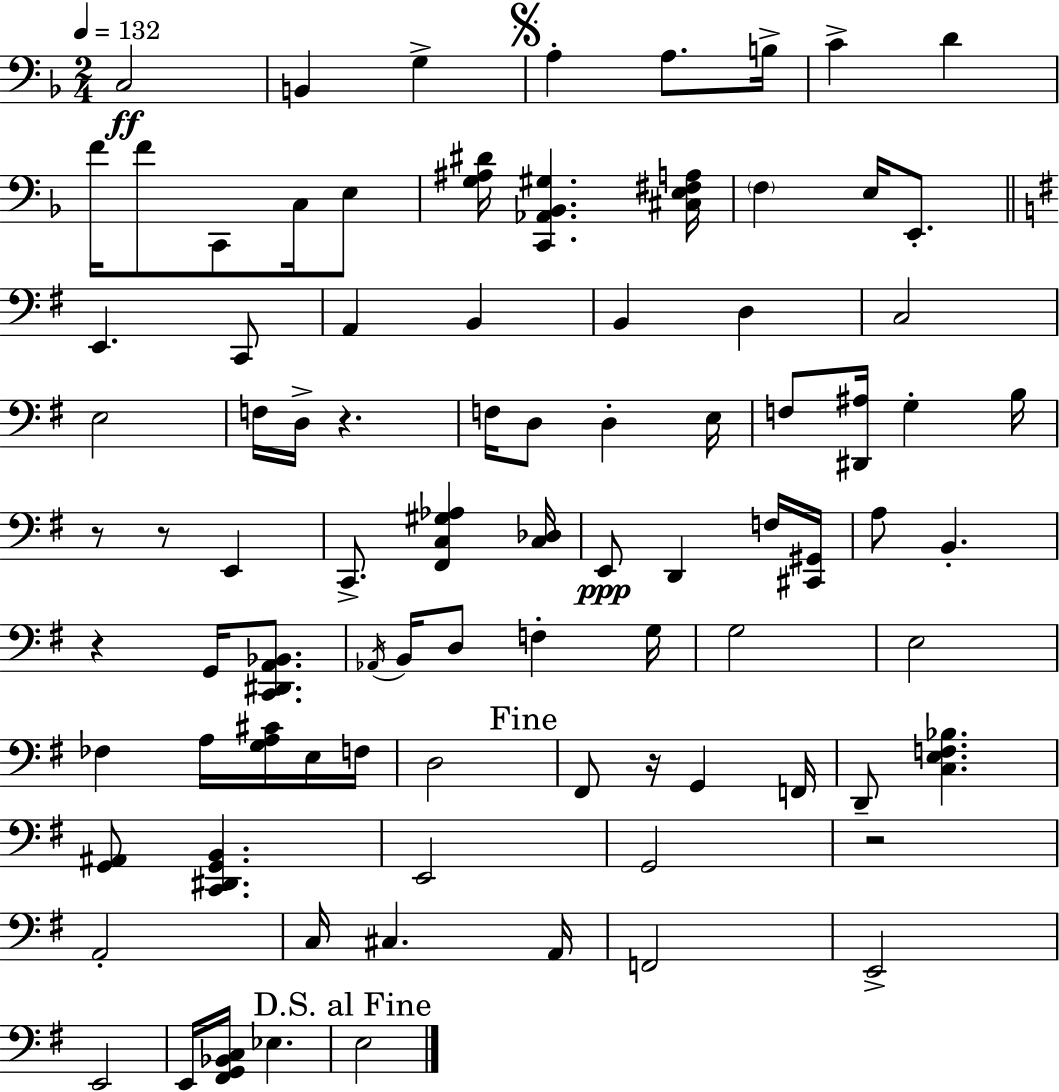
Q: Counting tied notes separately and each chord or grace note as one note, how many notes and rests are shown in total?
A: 88